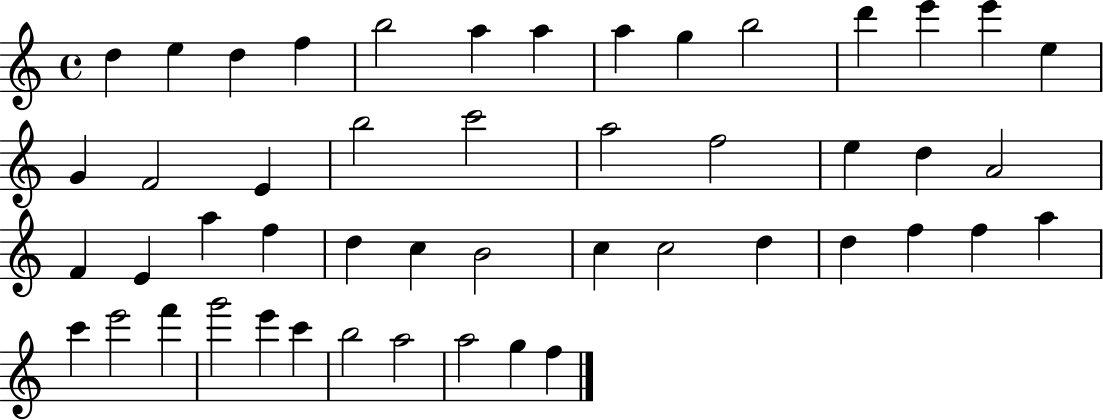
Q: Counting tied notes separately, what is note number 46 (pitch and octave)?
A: A5